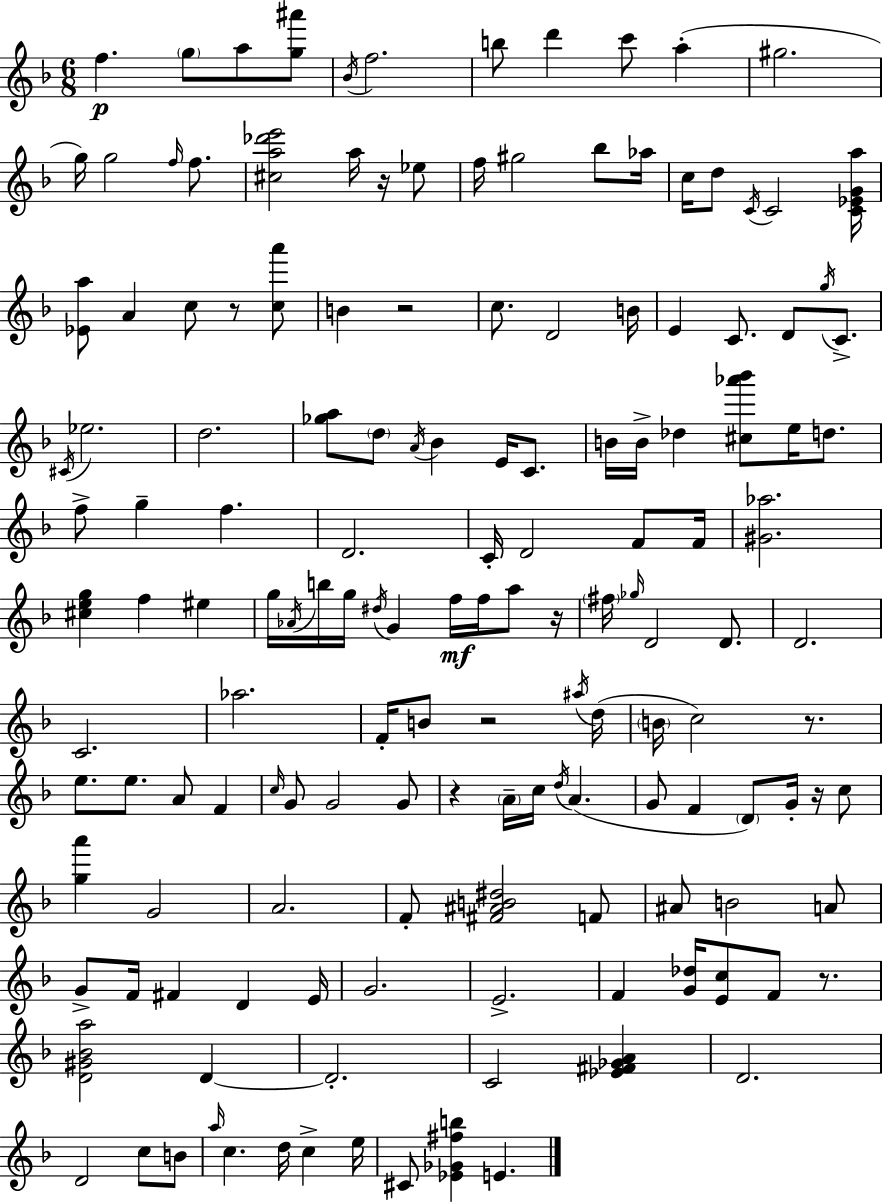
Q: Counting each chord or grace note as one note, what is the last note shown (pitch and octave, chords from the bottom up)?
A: E4